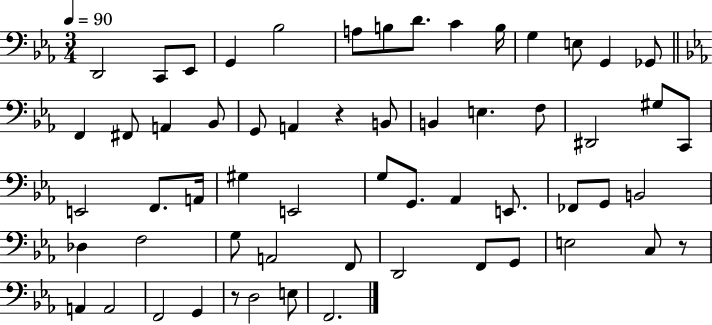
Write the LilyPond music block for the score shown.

{
  \clef bass
  \numericTimeSignature
  \time 3/4
  \key ees \major
  \tempo 4 = 90
  d,2 c,8 ees,8 | g,4 bes2 | a8 b8 d'8. c'4 b16 | g4 e8 g,4 ges,8 | \break \bar "||" \break \key c \minor f,4 fis,8 a,4 bes,8 | g,8 a,4 r4 b,8 | b,4 e4. f8 | dis,2 gis8 c,8 | \break e,2 f,8. a,16 | gis4 e,2 | g8 g,8. aes,4 e,8. | fes,8 g,8 b,2 | \break des4 f2 | g8 a,2 f,8 | d,2 f,8 g,8 | e2 c8 r8 | \break a,4 a,2 | f,2 g,4 | r8 d2 e8 | f,2. | \break \bar "|."
}